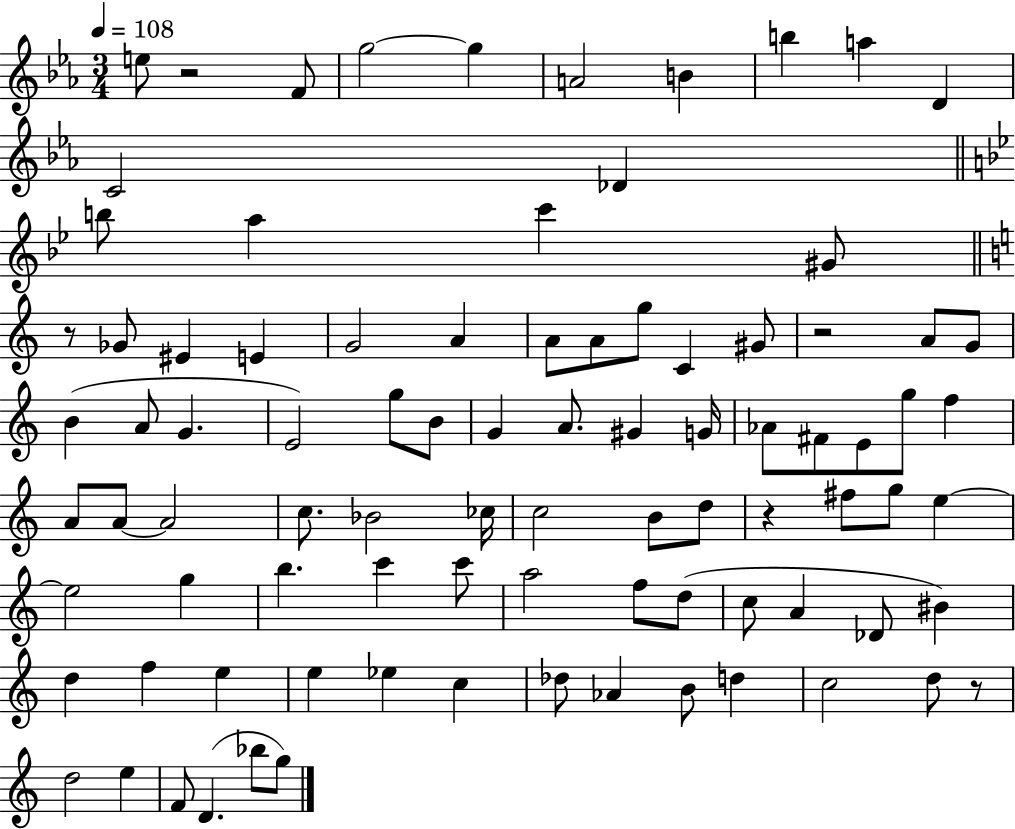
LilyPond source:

{
  \clef treble
  \numericTimeSignature
  \time 3/4
  \key ees \major
  \tempo 4 = 108
  e''8 r2 f'8 | g''2~ g''4 | a'2 b'4 | b''4 a''4 d'4 | \break c'2 des'4 | \bar "||" \break \key g \minor b''8 a''4 c'''4 gis'8 | \bar "||" \break \key c \major r8 ges'8 eis'4 e'4 | g'2 a'4 | a'8 a'8 g''8 c'4 gis'8 | r2 a'8 g'8 | \break b'4( a'8 g'4. | e'2) g''8 b'8 | g'4 a'8. gis'4 g'16 | aes'8 fis'8 e'8 g''8 f''4 | \break a'8 a'8~ a'2 | c''8. bes'2 ces''16 | c''2 b'8 d''8 | r4 fis''8 g''8 e''4~ | \break e''2 g''4 | b''4. c'''4 c'''8 | a''2 f''8 d''8( | c''8 a'4 des'8 bis'4) | \break d''4 f''4 e''4 | e''4 ees''4 c''4 | des''8 aes'4 b'8 d''4 | c''2 d''8 r8 | \break d''2 e''4 | f'8 d'4.( bes''8 g''8) | \bar "|."
}